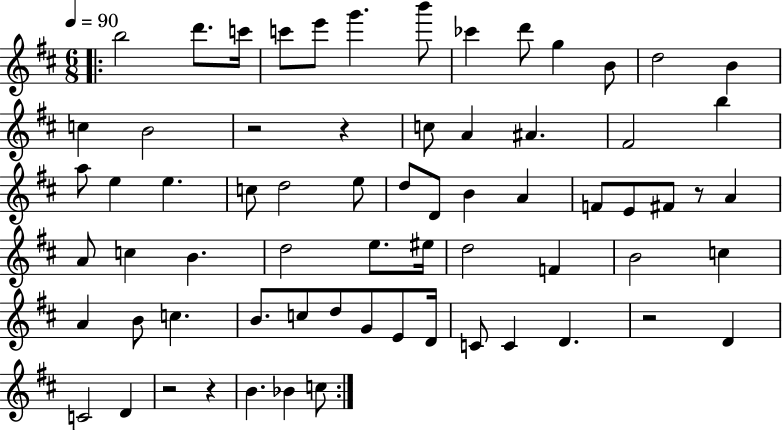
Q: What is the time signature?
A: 6/8